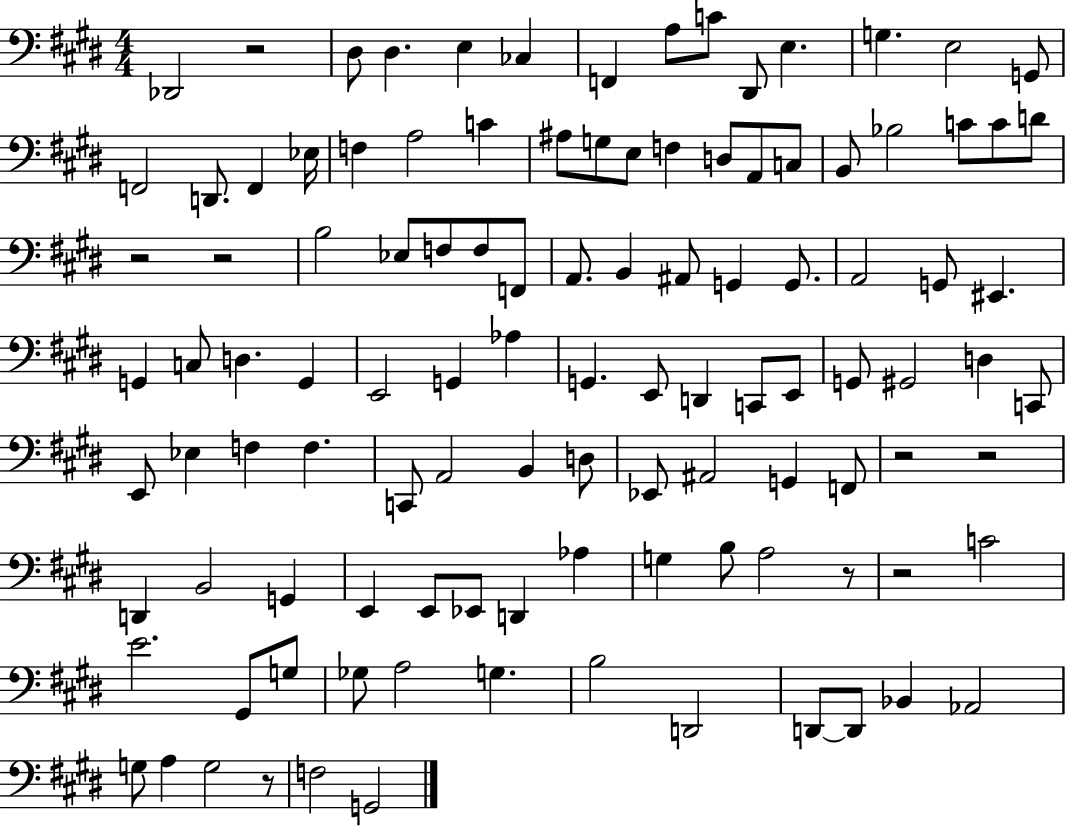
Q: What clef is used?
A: bass